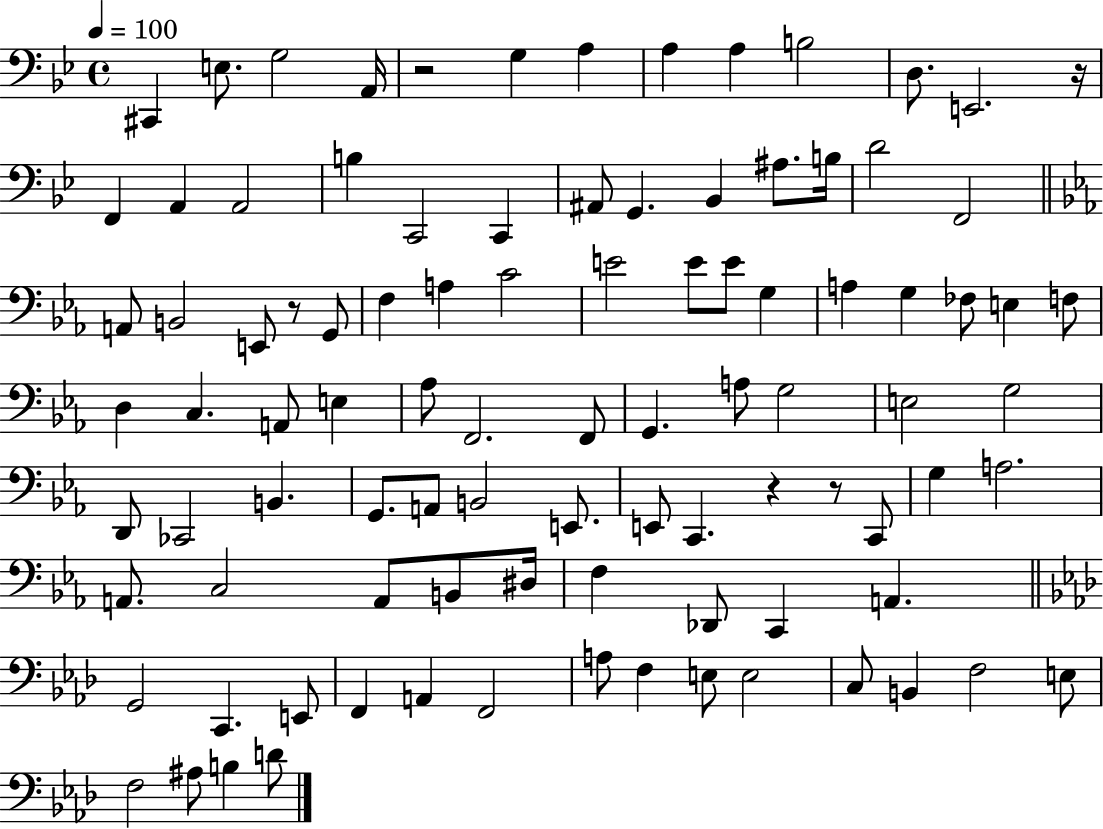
{
  \clef bass
  \time 4/4
  \defaultTimeSignature
  \key bes \major
  \tempo 4 = 100
  cis,4 e8. g2 a,16 | r2 g4 a4 | a4 a4 b2 | d8. e,2. r16 | \break f,4 a,4 a,2 | b4 c,2 c,4 | ais,8 g,4. bes,4 ais8. b16 | d'2 f,2 | \break \bar "||" \break \key c \minor a,8 b,2 e,8 r8 g,8 | f4 a4 c'2 | e'2 e'8 e'8 g4 | a4 g4 fes8 e4 f8 | \break d4 c4. a,8 e4 | aes8 f,2. f,8 | g,4. a8 g2 | e2 g2 | \break d,8 ces,2 b,4. | g,8. a,8 b,2 e,8. | e,8 c,4. r4 r8 c,8 | g4 a2. | \break a,8. c2 a,8 b,8 dis16 | f4 des,8 c,4 a,4. | \bar "||" \break \key aes \major g,2 c,4. e,8 | f,4 a,4 f,2 | a8 f4 e8 e2 | c8 b,4 f2 e8 | \break f2 ais8 b4 d'8 | \bar "|."
}